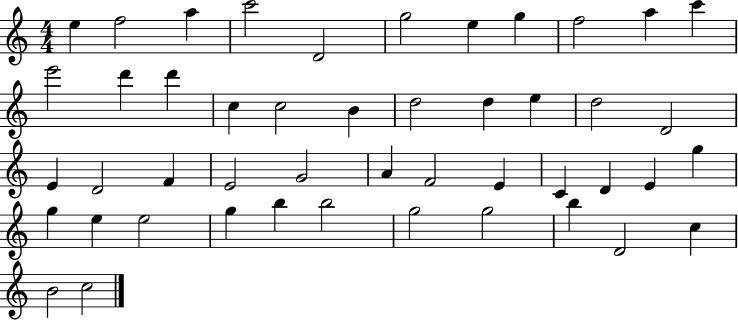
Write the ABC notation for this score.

X:1
T:
M:4/4
L:1/8
K:C
e2 f4 a2 | c'4 D4 | g4 e2 g2 | f4 a2 c'2 |
e'4 d'2 d'2 | c2 c4 B2 | d4 d2 e2 | d4 D4 |
E2 D4 F2 | E4 G4 | A2 F4 E2 | C2 D2 E2 g2 |
g2 e2 e4 | g2 b2 b4 | g4 g4 | b2 D4 c2 |
B4 c4 |]